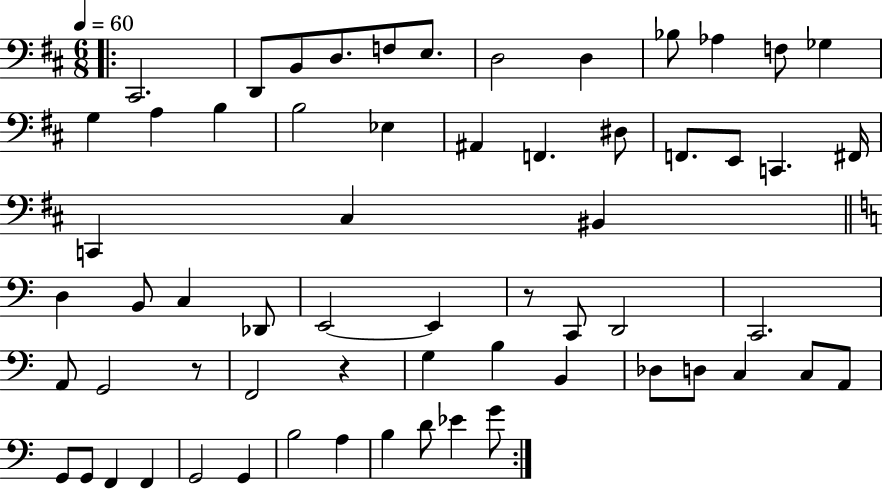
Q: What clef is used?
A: bass